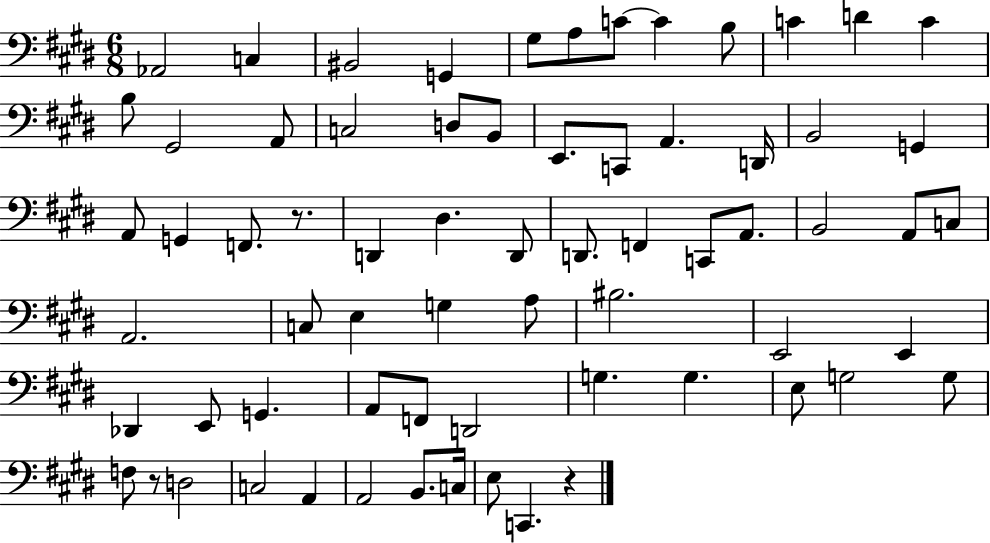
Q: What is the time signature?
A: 6/8